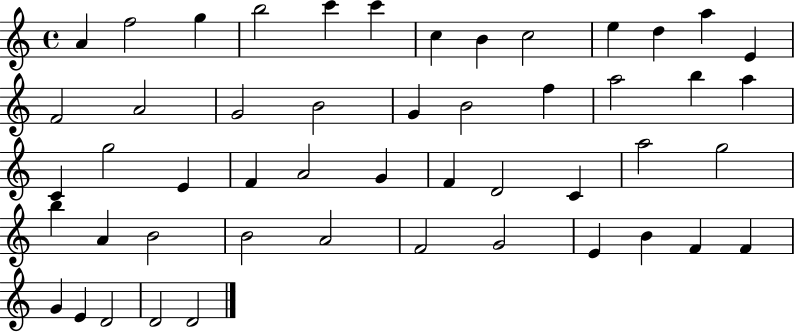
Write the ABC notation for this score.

X:1
T:
M:C
L:1/8
K:C
A2 f4 g2 | b4 c'2 c'2 | c2 B2 c4 | e2 d2 a2 E2 |
F4 A4 | G4 B4 | G2 B4 f2 | a4 b2 a2 |
C2 g4 E2 | F2 A4 G2 | F2 D4 C2 | a4 g4 |
b2 A2 B4 | B4 A4 | F4 G4 | E2 B2 F2 F2 |
G2 E2 D4 | D4 D4 |]